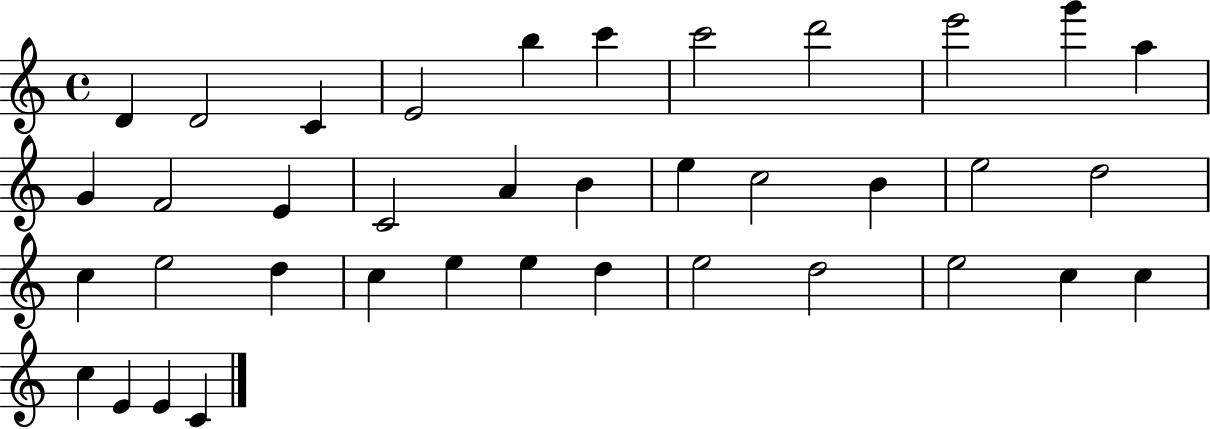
X:1
T:
M:C
L:1/8
K:C
D2 D4 C2 | E4 b2 c'2 | c'4 d'4 | e'4 g'2 a2 |
G2 F4 E2 | C4 A2 B2 | e2 c4 B2 | e4 d4 |
c2 e4 d2 | c2 e2 e2 d2 | e4 d4 | e4 c2 c2 |
c2 E2 E2 C2 |]